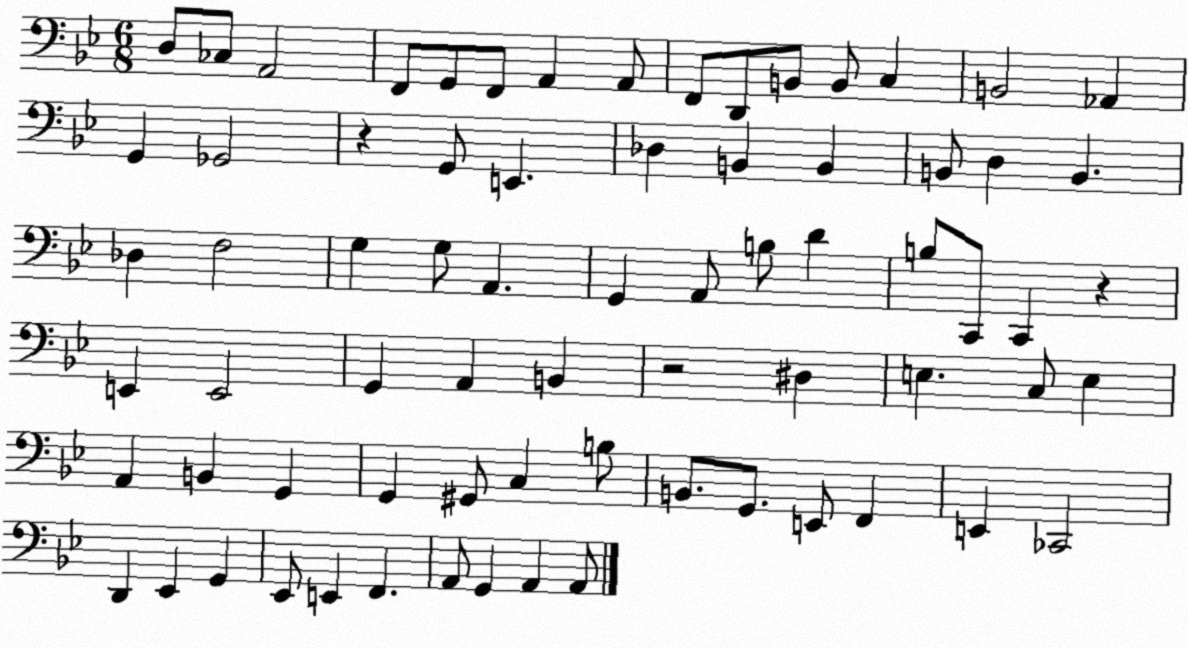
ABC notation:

X:1
T:
M:6/8
L:1/8
K:Bb clef=bass
D, _C, A,,4 | F,, G,, F,, A,,2 A,, | F,, D,, =B,, =B,, C,2 | =B,,4 _A,,2 |
G,,2 _G,,4 | z2 G,, =E,,3 | _D,2 =B,,2 =B,,2 | =B,, D,2 =B,,3 |
_D,2 F,4 | G,2 G, A,,3 | G,,2 A,, =B, D2 | =B, C,, C,,2 z2 |
=E,,2 =E,,4 | G,,2 A,,2 =B,,2 | z4 ^D,2 | =E,3 C, =E,2 |
A,,2 =B,,2 G,,2 | G,,2 ^G,, C,2 =B, | =B,,3/2 G,,3/2 =E,, F,,2 | =E,,2 _C,,4 |
D,,2 E,,2 G,,2 | E,, =E,,2 F,,3 | A,, G,,2 A,,2 A,, |]